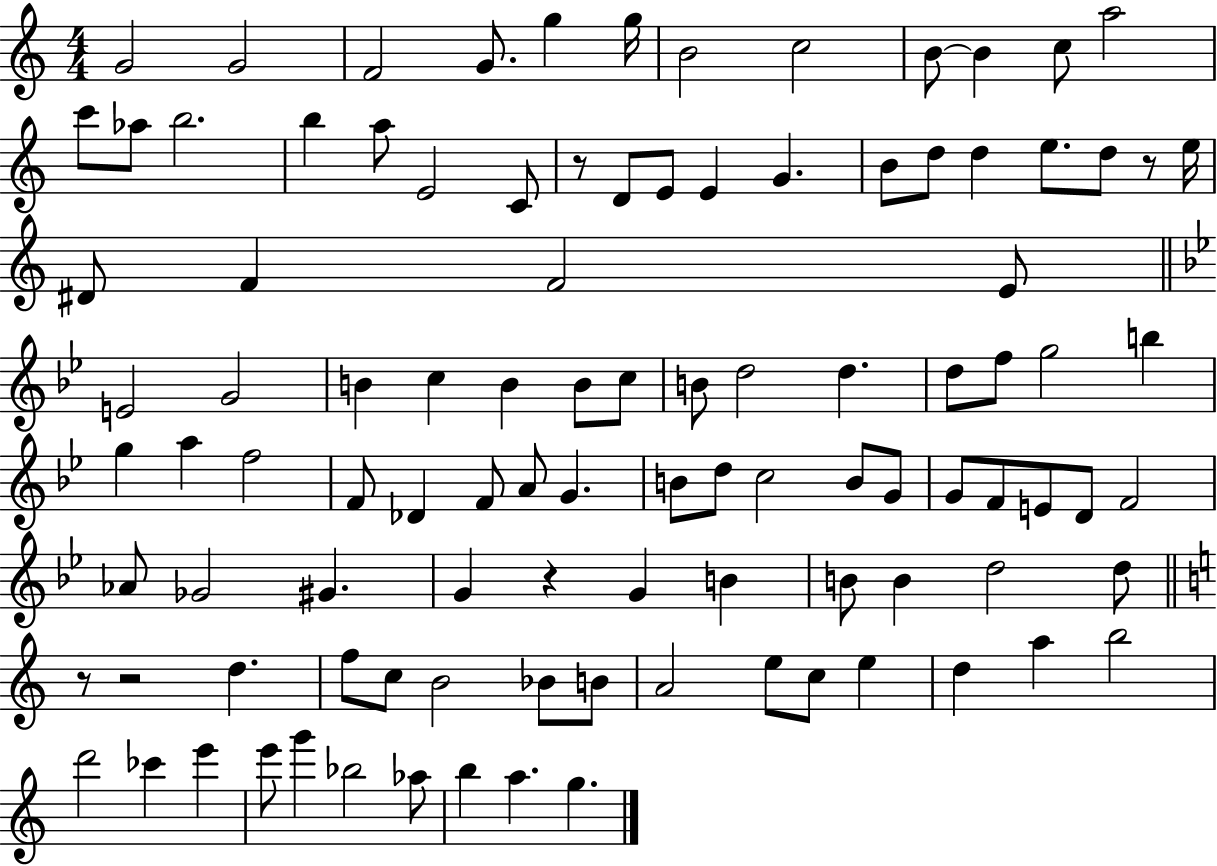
G4/h G4/h F4/h G4/e. G5/q G5/s B4/h C5/h B4/e B4/q C5/e A5/h C6/e Ab5/e B5/h. B5/q A5/e E4/h C4/e R/e D4/e E4/e E4/q G4/q. B4/e D5/e D5/q E5/e. D5/e R/e E5/s D#4/e F4/q F4/h E4/e E4/h G4/h B4/q C5/q B4/q B4/e C5/e B4/e D5/h D5/q. D5/e F5/e G5/h B5/q G5/q A5/q F5/h F4/e Db4/q F4/e A4/e G4/q. B4/e D5/e C5/h B4/e G4/e G4/e F4/e E4/e D4/e F4/h Ab4/e Gb4/h G#4/q. G4/q R/q G4/q B4/q B4/e B4/q D5/h D5/e R/e R/h D5/q. F5/e C5/e B4/h Bb4/e B4/e A4/h E5/e C5/e E5/q D5/q A5/q B5/h D6/h Cb6/q E6/q E6/e G6/q Bb5/h Ab5/e B5/q A5/q. G5/q.